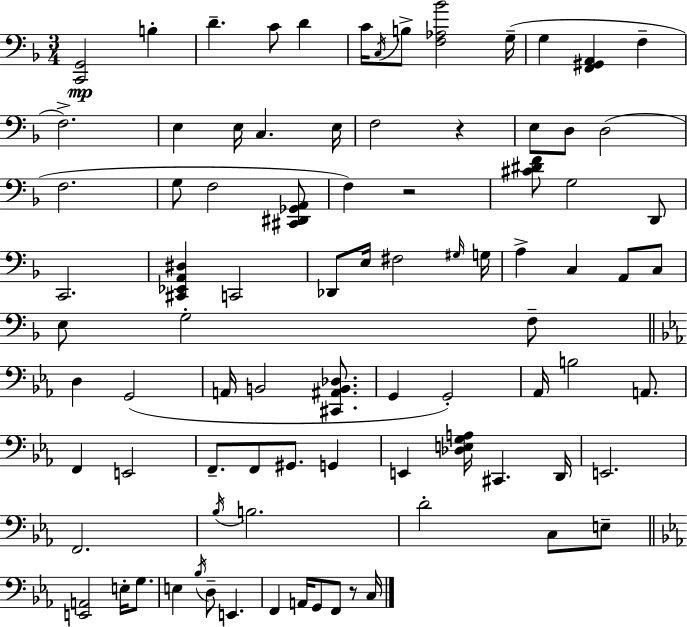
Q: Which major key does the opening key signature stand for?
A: F major